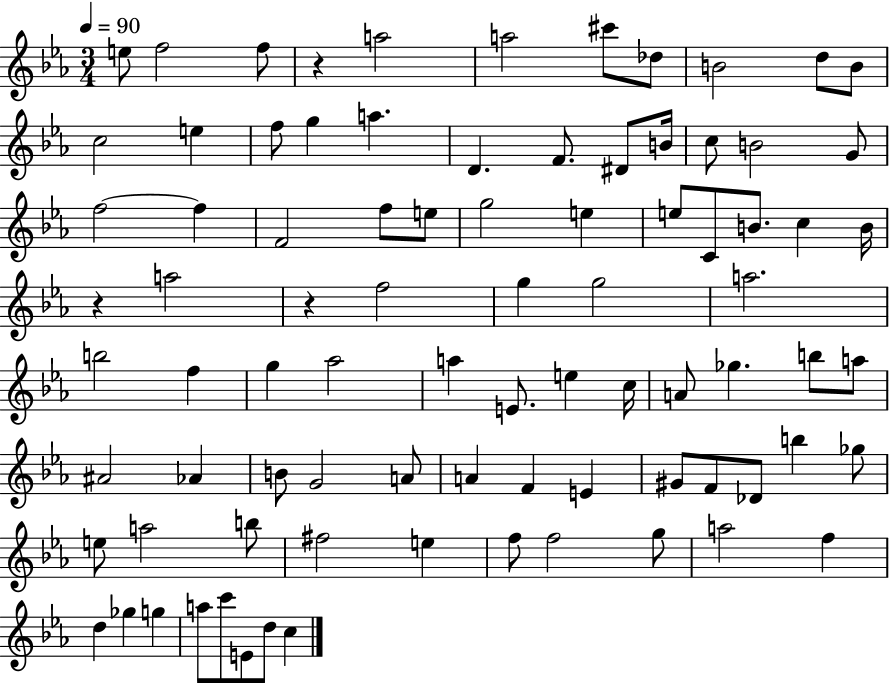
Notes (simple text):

E5/e F5/h F5/e R/q A5/h A5/h C#6/e Db5/e B4/h D5/e B4/e C5/h E5/q F5/e G5/q A5/q. D4/q. F4/e. D#4/e B4/s C5/e B4/h G4/e F5/h F5/q F4/h F5/e E5/e G5/h E5/q E5/e C4/e B4/e. C5/q B4/s R/q A5/h R/q F5/h G5/q G5/h A5/h. B5/h F5/q G5/q Ab5/h A5/q E4/e. E5/q C5/s A4/e Gb5/q. B5/e A5/e A#4/h Ab4/q B4/e G4/h A4/e A4/q F4/q E4/q G#4/e F4/e Db4/e B5/q Gb5/e E5/e A5/h B5/e F#5/h E5/q F5/e F5/h G5/e A5/h F5/q D5/q Gb5/q G5/q A5/e C6/e E4/e D5/e C5/q